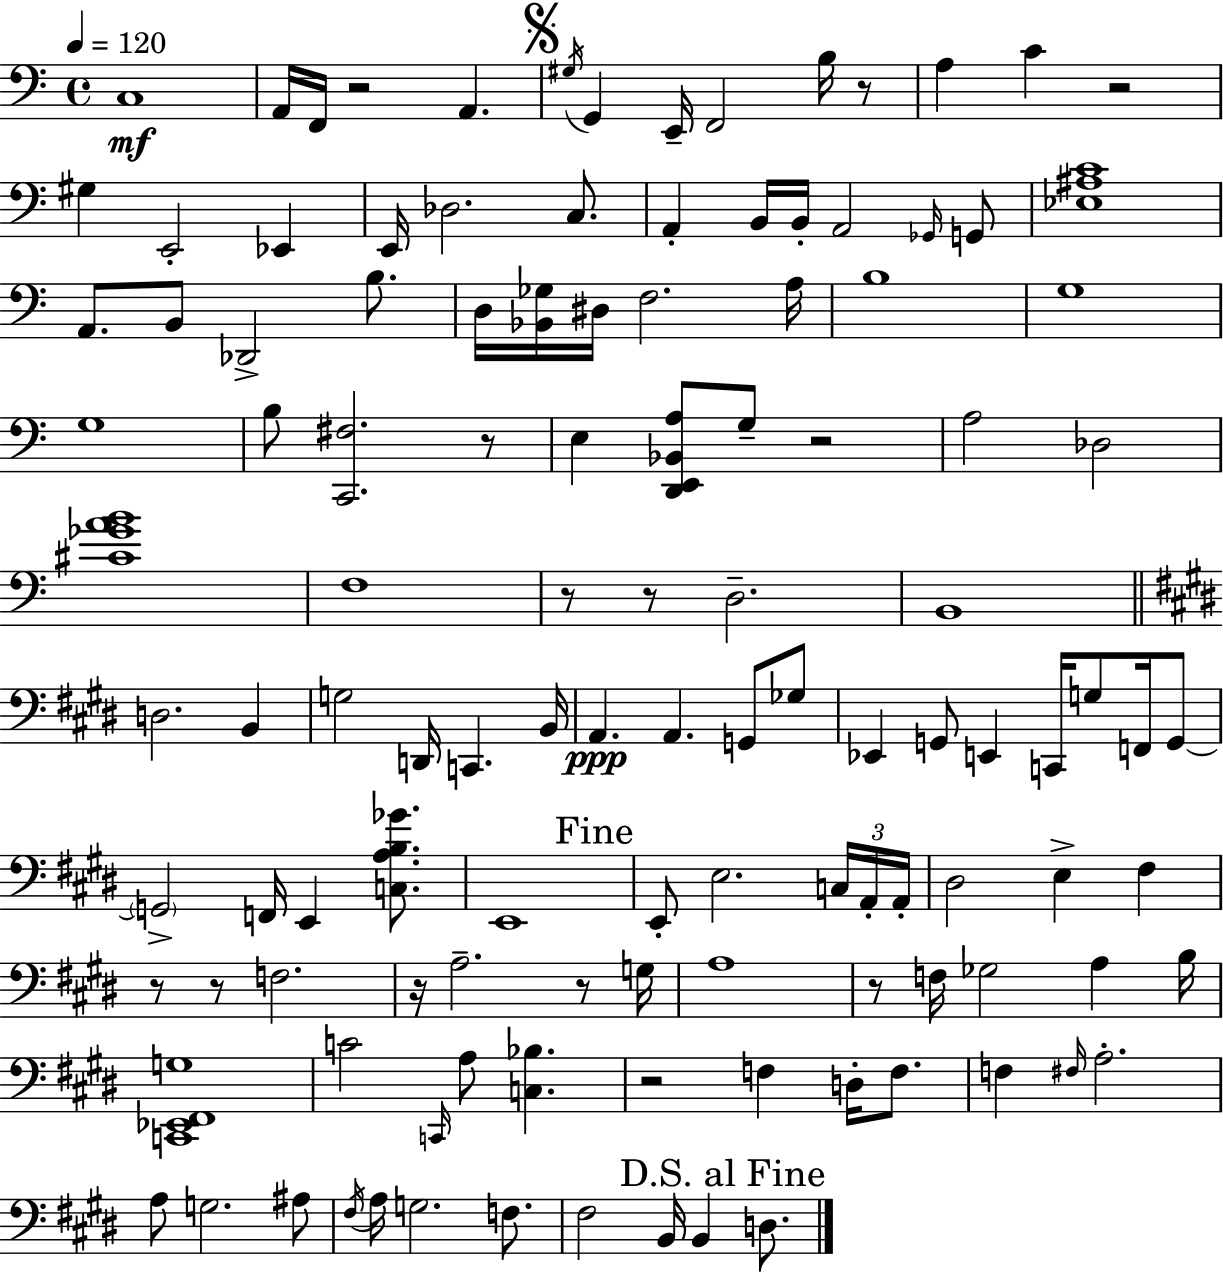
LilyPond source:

{
  \clef bass
  \time 4/4
  \defaultTimeSignature
  \key c \major
  \tempo 4 = 120
  c1\mf | a,16 f,16 r2 a,4. | \mark \markup { \musicglyph "scripts.segno" } \acciaccatura { gis16 } g,4 e,16-- f,2 b16 r8 | a4 c'4 r2 | \break gis4 e,2-. ees,4 | e,16 des2. c8. | a,4-. b,16 b,16-. a,2 \grace { ges,16 } g,8 | <ees ais c'>1 | \break a,8. b,8 des,2-> b8. | d16 <bes, ges>16 dis16 f2. a16 | b1 | g1 | \break g1 | b8 <c, fis>2. r8 | e4 <d, e, bes, a>8 g8-- r2 | a2 des2 | \break <cis' ges' a' b'>1 | f1 | r8 r8 d2.-- | b,1 | \break \bar "||" \break \key e \major d2. b,4 | g2 d,16 c,4. b,16 | a,4.\ppp a,4. g,8 ges8 | ees,4 g,8 e,4 c,16 g8 f,16 g,8~ | \break \parenthesize g,2-> f,16 e,4 <c a b ges'>8. | e,1 | \once \override Score.RehearsalMark.break-visibility = #begin-of-line-invisible \once \override Score.RehearsalMark.self-alignment-X = #RIGHT \mark "Fine" e,8-. e2. \tuplet 3/2 { c16 a,16-. a,16-. } | dis2 e4-> fis4 | \break r8 r8 f2. | r16 a2.-- r8 g16 | a1 | r8 f16 ges2 a4 b16 | \break <c, ees, fis, g>1 | c'2 \grace { c,16 } a8 <c bes>4. | r2 f4 d16-. f8. | f4 \grace { fis16 } a2.-. | \break a8 g2. ais8 | \acciaccatura { fis16 } a16 g2. f8. | fis2 b,16 b,4 d8. | \once \override Score.RehearsalMark.break-visibility = #begin-of-line-invisible \once \override Score.RehearsalMark.self-alignment-X = #RIGHT \mark "D.S. al Fine" \bar "|."
}